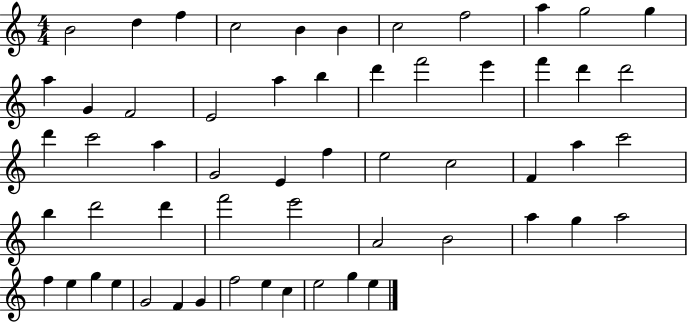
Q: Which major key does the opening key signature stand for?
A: C major